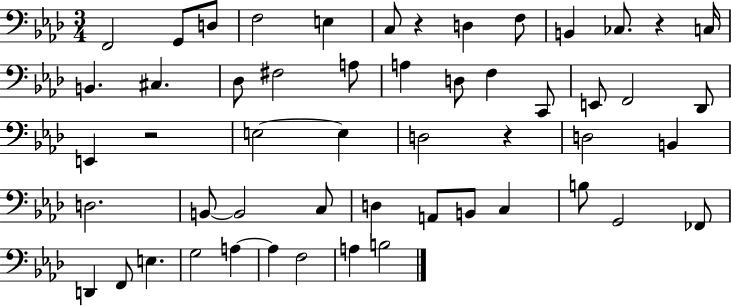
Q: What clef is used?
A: bass